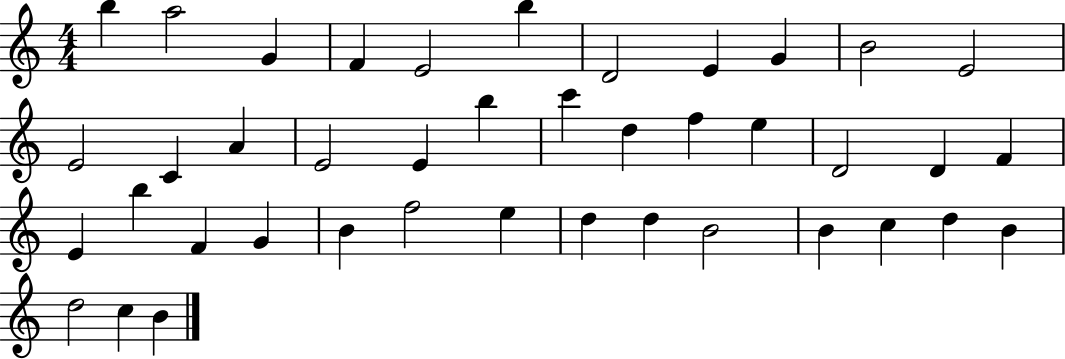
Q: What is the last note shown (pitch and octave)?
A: B4